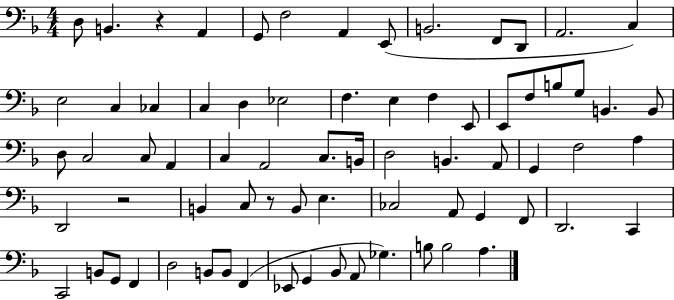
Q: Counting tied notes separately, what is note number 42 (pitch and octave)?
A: A3